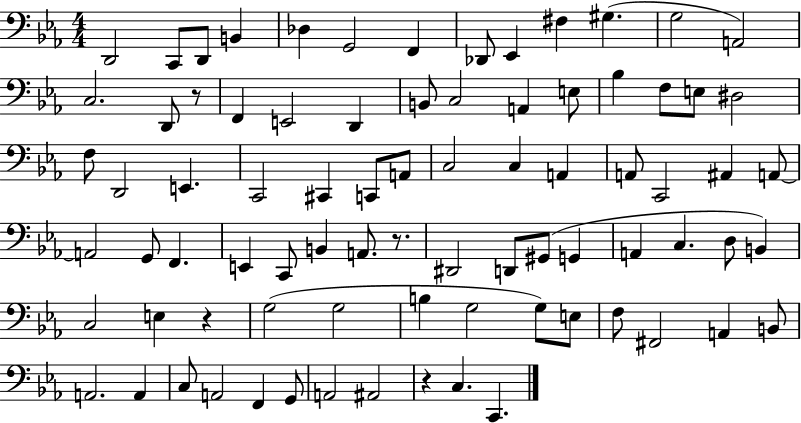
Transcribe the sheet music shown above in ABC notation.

X:1
T:
M:4/4
L:1/8
K:Eb clef=bass
D,,4 C,, D,, =B,,2 | _D,2 G,,4 F,,2 | _D,, E,,2 ^F,2 (^G,3 | G,4 =A,,4) |
C,6 D,, z | F,,2 =E,,4 D,,2 | =B,, C,4 =A,,2 =E, | B,2 F, =E, ^D,4 |
F, D,,4 =E,,3 | C,,4 ^C,,2 =C,, =A,, | C,4 C,2 =A,,2 | =A,, C,,4 ^A,,2 =A,,- |
=A,,4 G,, F,,3 | =E,,2 C,, =B,,2 =A,,3/2 z3/2 | ^D,,4 =D,, (^G,, =G,,2 | =A,,2 C,3 D, =B,,2) |
C,4 =E,2 z2 | (G,4 G,4 | =B,2 G,4 G,) =E, | F, ^F,,4 =A,,2 =B,, |
=A,,6 =A,,2 | C, =A,,4 F,,2 G,, | =A,,4 ^A,,4 | z2 C,3 C,,3 |]